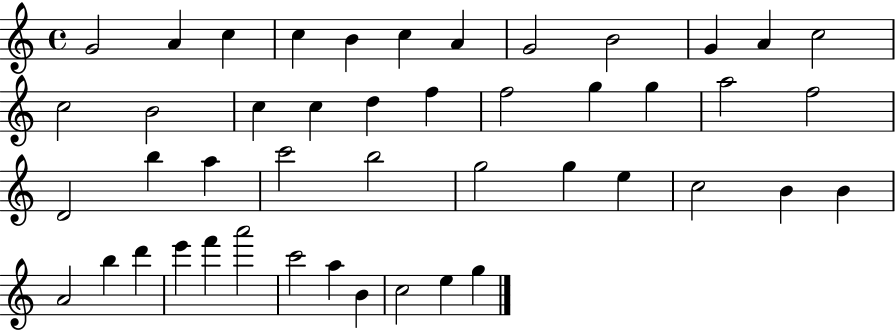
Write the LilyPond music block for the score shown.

{
  \clef treble
  \time 4/4
  \defaultTimeSignature
  \key c \major
  g'2 a'4 c''4 | c''4 b'4 c''4 a'4 | g'2 b'2 | g'4 a'4 c''2 | \break c''2 b'2 | c''4 c''4 d''4 f''4 | f''2 g''4 g''4 | a''2 f''2 | \break d'2 b''4 a''4 | c'''2 b''2 | g''2 g''4 e''4 | c''2 b'4 b'4 | \break a'2 b''4 d'''4 | e'''4 f'''4 a'''2 | c'''2 a''4 b'4 | c''2 e''4 g''4 | \break \bar "|."
}